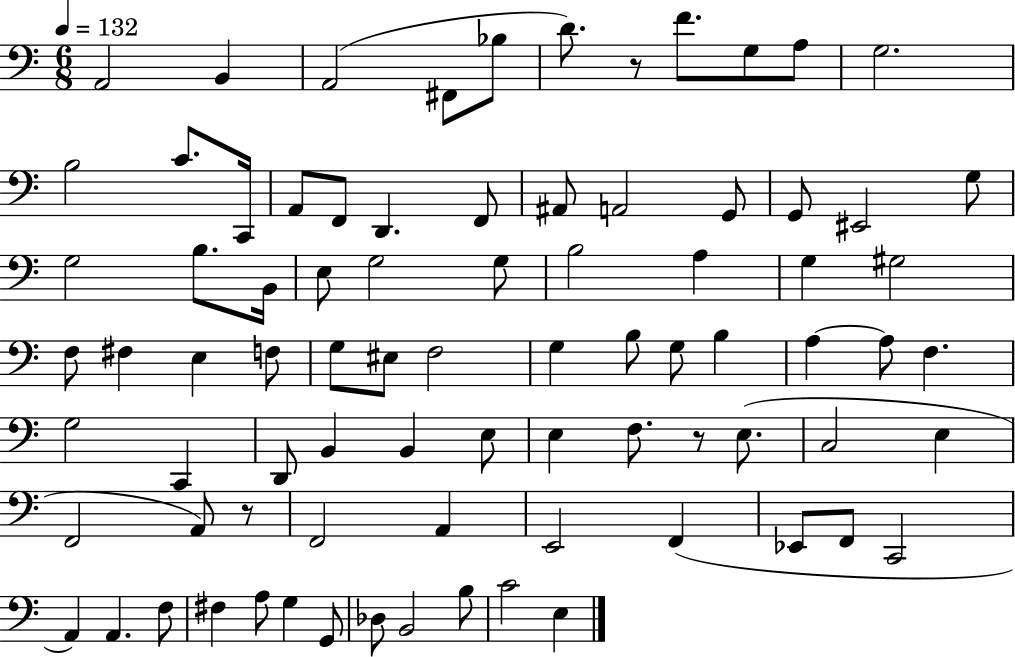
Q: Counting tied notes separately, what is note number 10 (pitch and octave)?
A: G3